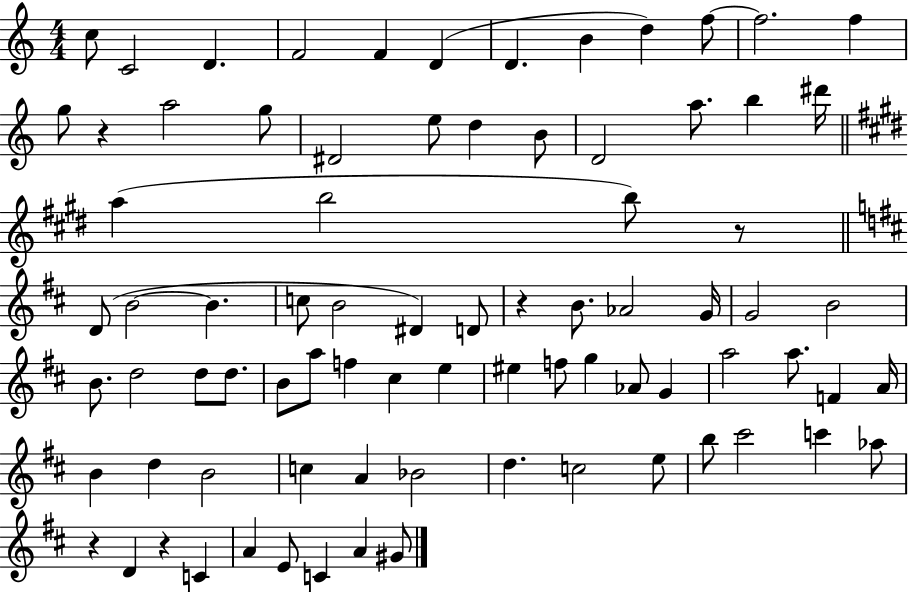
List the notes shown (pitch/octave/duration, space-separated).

C5/e C4/h D4/q. F4/h F4/q D4/q D4/q. B4/q D5/q F5/e F5/h. F5/q G5/e R/q A5/h G5/e D#4/h E5/e D5/q B4/e D4/h A5/e. B5/q D#6/s A5/q B5/h B5/e R/e D4/e B4/h B4/q. C5/e B4/h D#4/q D4/e R/q B4/e. Ab4/h G4/s G4/h B4/h B4/e. D5/h D5/e D5/e. B4/e A5/e F5/q C#5/q E5/q E#5/q F5/e G5/q Ab4/e G4/q A5/h A5/e. F4/q A4/s B4/q D5/q B4/h C5/q A4/q Bb4/h D5/q. C5/h E5/e B5/e C#6/h C6/q Ab5/e R/q D4/q R/q C4/q A4/q E4/e C4/q A4/q G#4/e